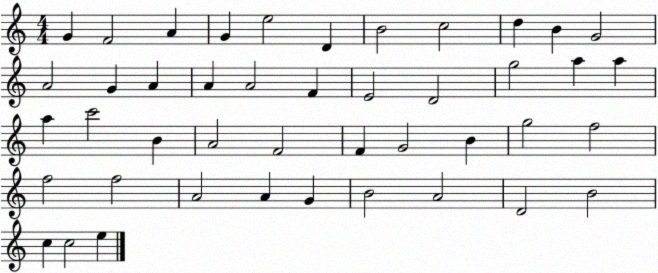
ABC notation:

X:1
T:
M:4/4
L:1/8
K:C
G2 F4 A2 | G2 e4 D2 | B4 c4 | d2 B2 G4 |
A4 G2 A2 | A2 A4 F2 | E4 D4 | g4 a2 a2 |
a2 c'4 B2 | A4 F4 | F2 G4 B2 | g4 f4 |
f4 f4 | A4 A2 G2 | B4 A4 | D4 B4 |
c2 c4 e2 |]